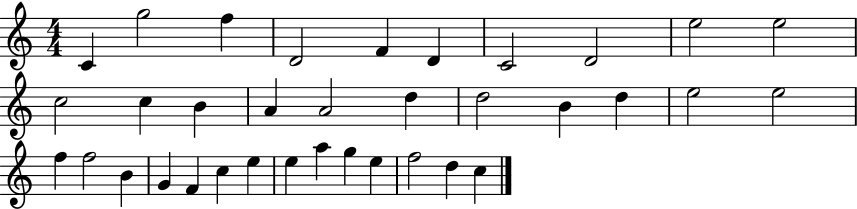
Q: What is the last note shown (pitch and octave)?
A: C5